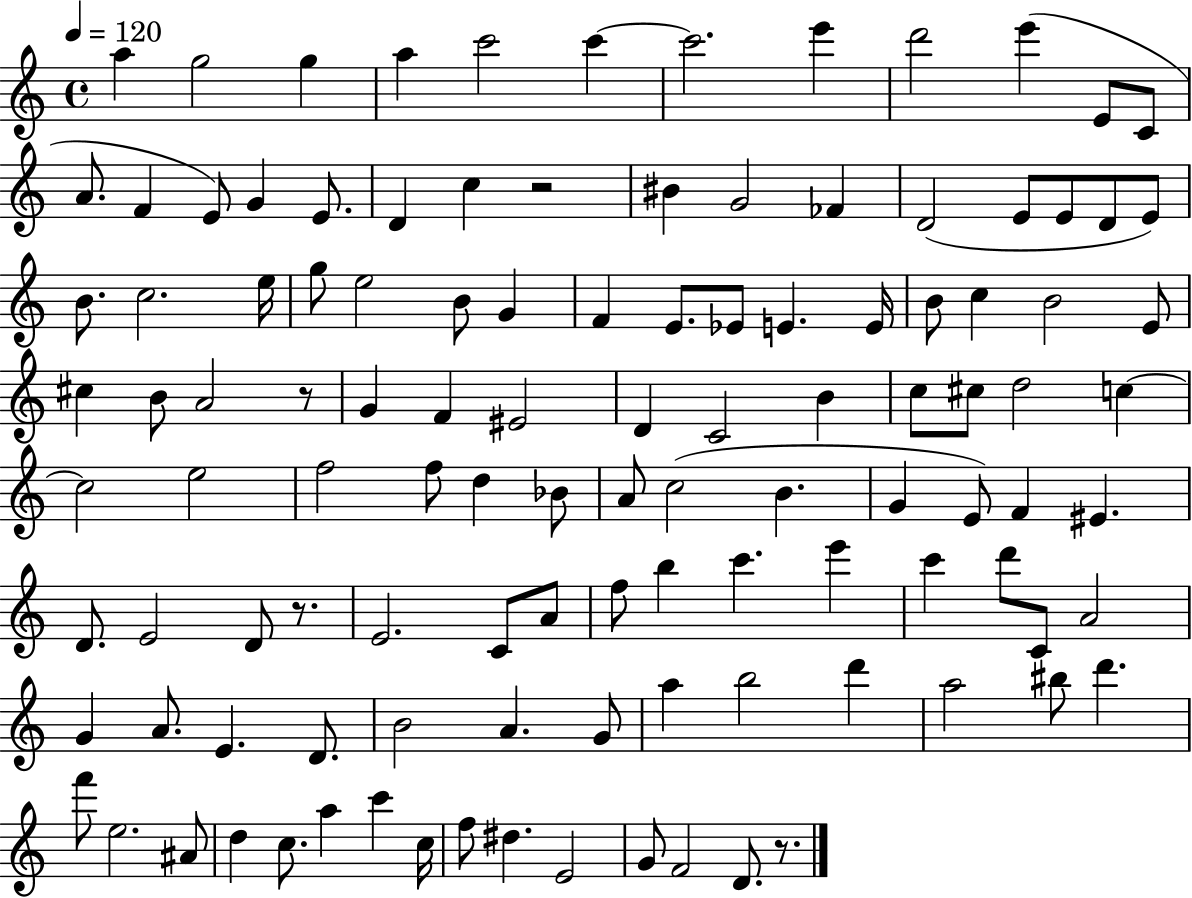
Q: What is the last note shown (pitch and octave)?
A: D4